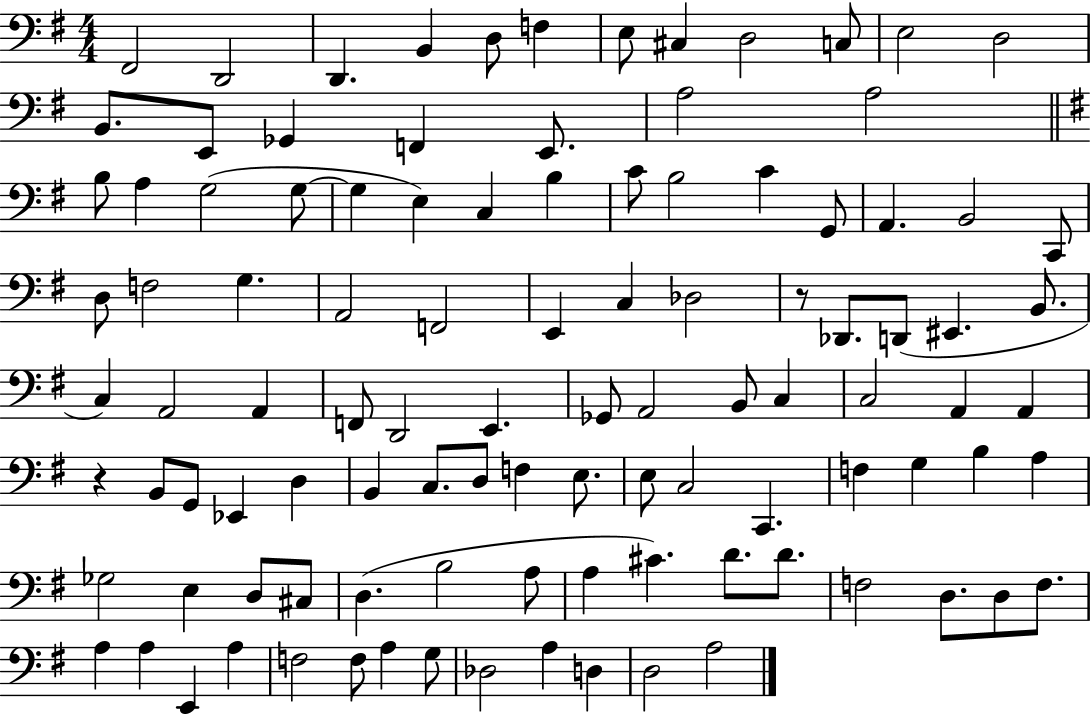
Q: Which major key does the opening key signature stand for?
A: G major